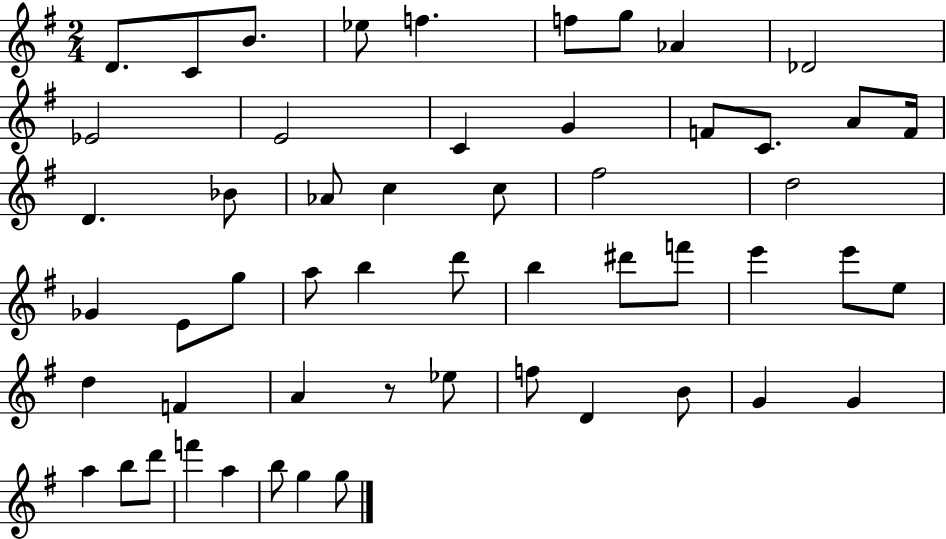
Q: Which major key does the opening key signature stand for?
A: G major